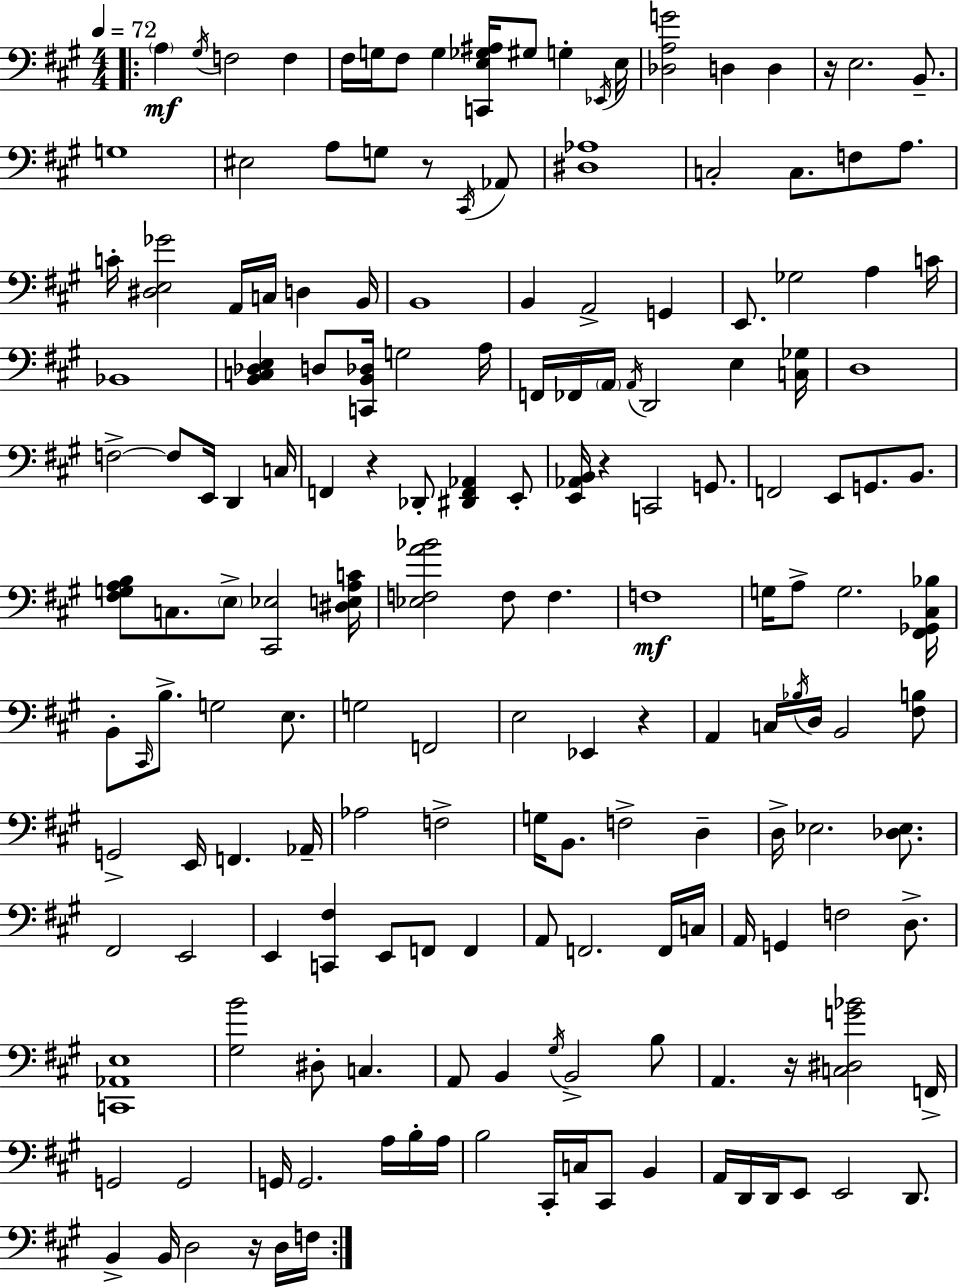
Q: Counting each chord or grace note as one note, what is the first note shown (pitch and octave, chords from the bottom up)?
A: A3